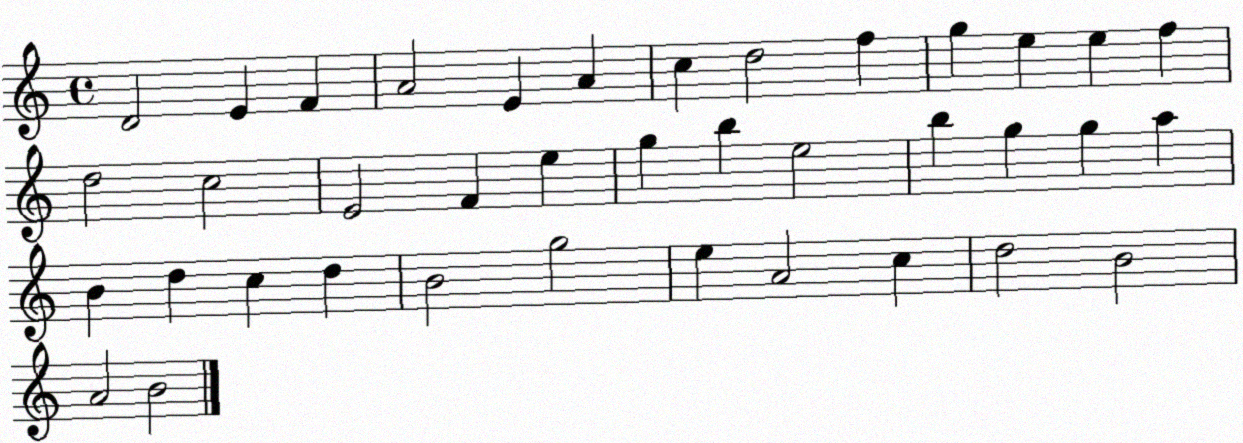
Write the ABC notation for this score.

X:1
T:
M:C
L:1/8
K:C
D4 E2 F2 | A4 E2 A2 | c2 d4 f2 | g2 e2 e2 f2 |
d4 c4 | E4 F2 e2 | g2 b2 e4 | b2 g2 g2 a2 |
B2 d2 c2 d2 | B4 g4 | e2 A4 c2 | d4 B4 |
A4 B4 |]